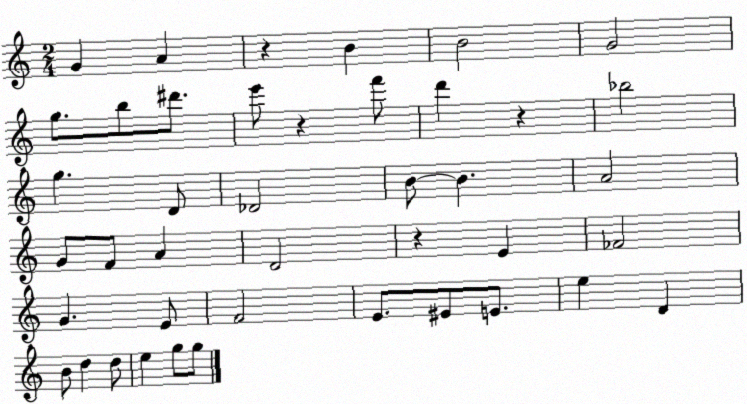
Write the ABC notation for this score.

X:1
T:
M:2/4
L:1/8
K:C
G2 A2 | z2 B2 | B4 | G4 |
g3/2 b ^d'3/2 | e' z2 f' | d'2 z2 | _b4 |
g3 D | _D4 | B- B3 | A4 |
G F A2 | D4 | z2 E2 | _F4 |
G3 E | F4 | E3/2 ^E =E3/2 | e2 D2 |
B d2 d | e2 g g |]